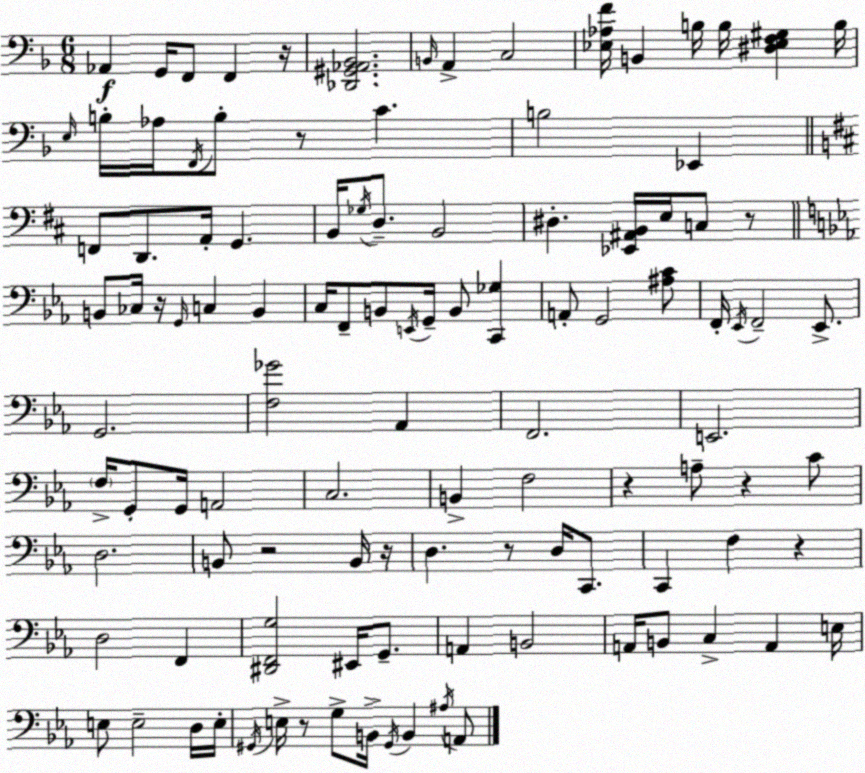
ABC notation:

X:1
T:
M:6/8
L:1/8
K:Dm clef=bass
!f!_A,,2 G,,/2 F,, F,,2 z/2 | [_D,,^G,,_A,,B,,]6 | {=B,,/2} !accent!A,,2 C,4 | [_E,_A,F]/2 =B,,2 =B,/2 =B,/2 [^D,_E,F,^G,]2 =B,/2 |
{E,/2} .=B,/2 _A,/2 {/F,,/2} .=B, z C3 | =B,4 _E,,2 ||
K:D clef=bass
=F,, D,,3/2 .A,,/2 G,,3 | B,,/2 {/_G,/2} !tenuto!D,3/2 B,,4 | .^D,3 [_E,,^A,,B,,]/2 =E,/2 =C, z ||
K:Cm clef=bass
=B,, _C,/2 z/2 {G,,/2} =C,2 =B,,2 | C,/2 !tenuto!F,, =B,, {/=E,,/2} !tenuto!G,,/2 =B,, [C,,_G,]2 | .=A,, G,,4 [^A,C] | .F,,/2 {/E,,/2} !tenuto!F,,4 !accent!E,,3/2 |
G,,6 | [F,_G]4 A,,2 | F,,6 | =E,,6 |
!accent!F,/2 .G,, G,,/2 =A,,4 | C,6 | !accent!=B,,2 F,4 | z2 !tenuto!=A, z2 C |
D,6 | =B,, z4 =B,,/2 z/2 | D,3 z D,/2 C,,3/2 | C,,2 F,2 z2 |
D,4 F,,2 | [^D,,F,,G,]4 ^E,,/2 !tenuto!G,,3/2 | =A,,2 =B,,4 | =A,,/2 =B,, !accent!C,2 =A,,2 =E,/2 |
=E, !tenuto!=E,4 D,/2 .=E,/2 | {/^G,,/2} !accent!=E,/2 z !accent!=G, !accent!=B,,/2 {/^G,,/2} =B,,2 {/^A,/2} =A,, |]